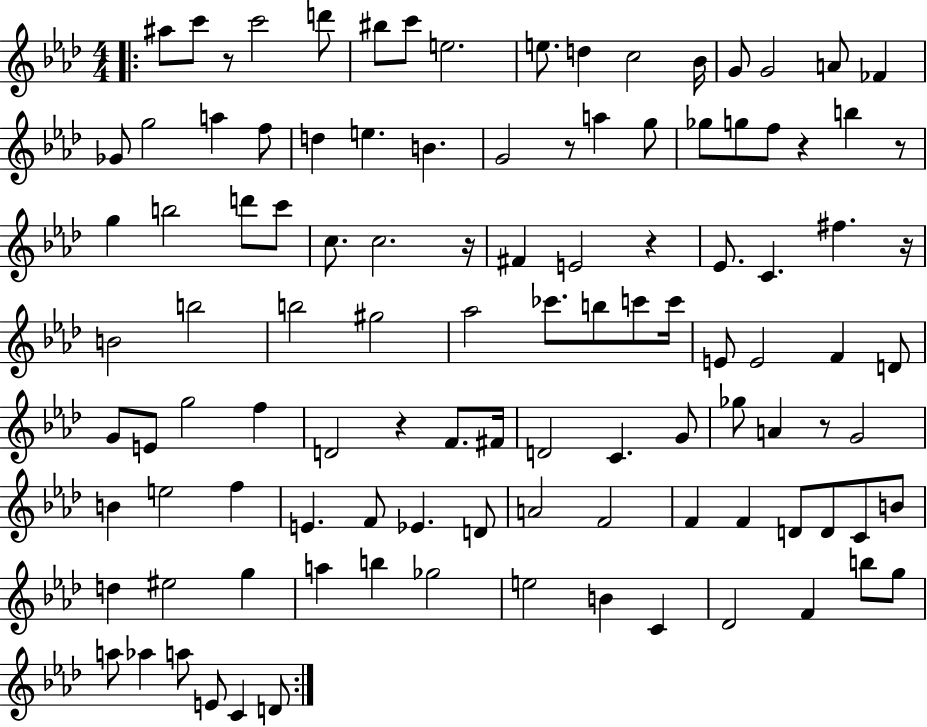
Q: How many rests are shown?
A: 9